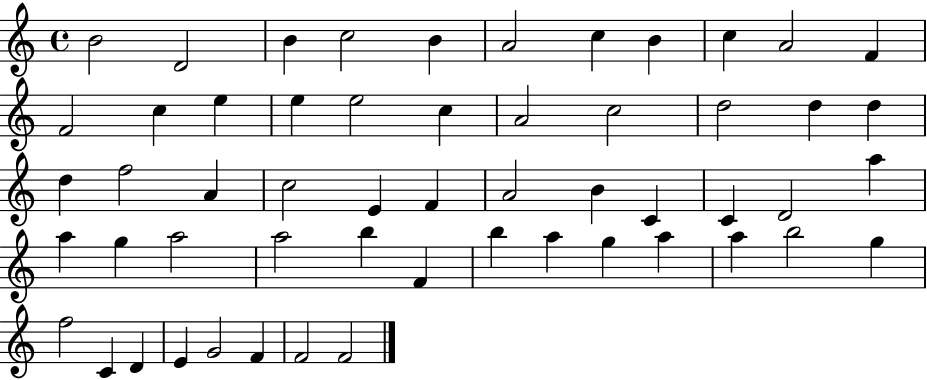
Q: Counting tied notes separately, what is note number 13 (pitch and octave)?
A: C5